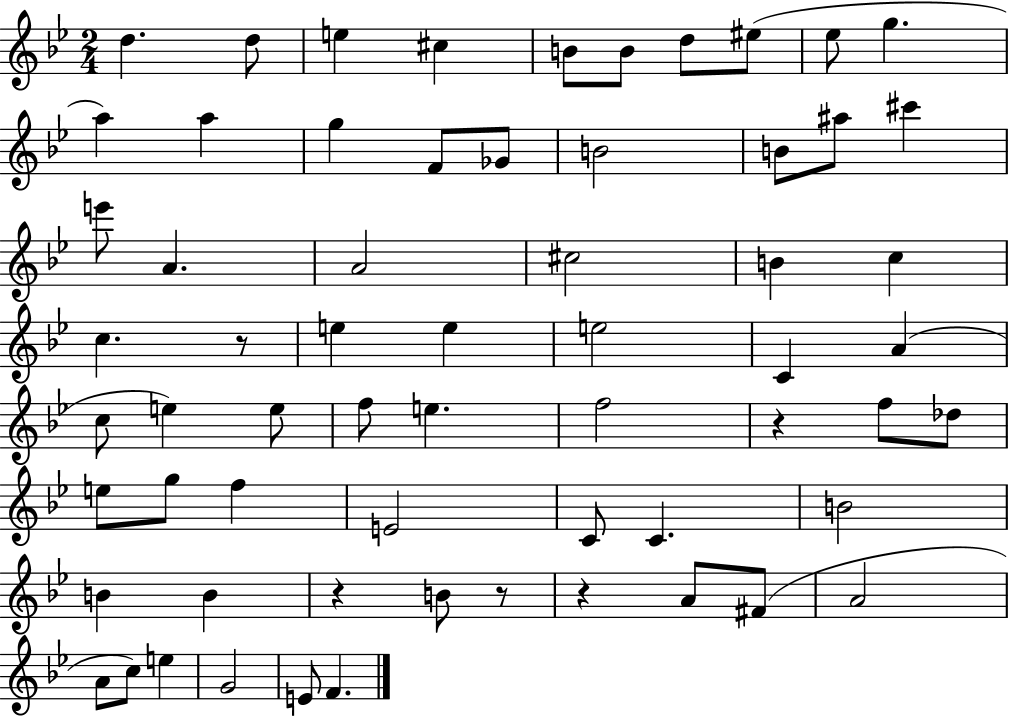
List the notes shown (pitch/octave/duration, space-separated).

D5/q. D5/e E5/q C#5/q B4/e B4/e D5/e E#5/e Eb5/e G5/q. A5/q A5/q G5/q F4/e Gb4/e B4/h B4/e A#5/e C#6/q E6/e A4/q. A4/h C#5/h B4/q C5/q C5/q. R/e E5/q E5/q E5/h C4/q A4/q C5/e E5/q E5/e F5/e E5/q. F5/h R/q F5/e Db5/e E5/e G5/e F5/q E4/h C4/e C4/q. B4/h B4/q B4/q R/q B4/e R/e R/q A4/e F#4/e A4/h A4/e C5/e E5/q G4/h E4/e F4/q.